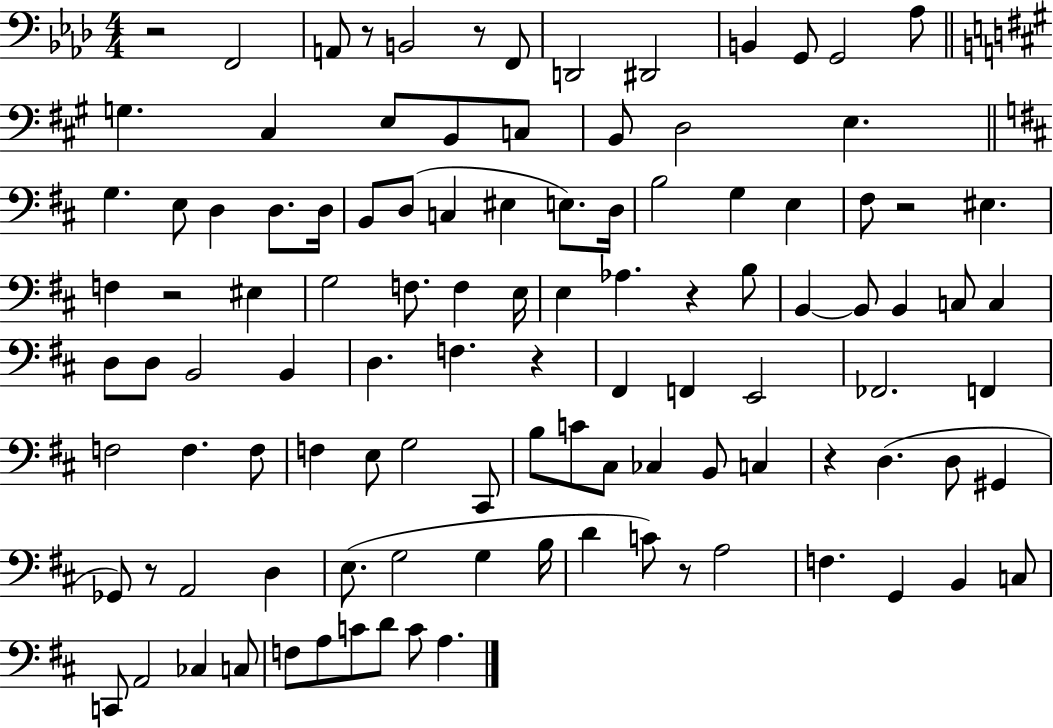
R/h F2/h A2/e R/e B2/h R/e F2/e D2/h D#2/h B2/q G2/e G2/h Ab3/e G3/q. C#3/q E3/e B2/e C3/e B2/e D3/h E3/q. G3/q. E3/e D3/q D3/e. D3/s B2/e D3/e C3/q E#3/q E3/e. D3/s B3/h G3/q E3/q F#3/e R/h E#3/q. F3/q R/h E#3/q G3/h F3/e. F3/q E3/s E3/q Ab3/q. R/q B3/e B2/q B2/e B2/q C3/e C3/q D3/e D3/e B2/h B2/q D3/q. F3/q. R/q F#2/q F2/q E2/h Fb2/h. F2/q F3/h F3/q. F3/e F3/q E3/e G3/h C#2/e B3/e C4/e C#3/e Cb3/q B2/e C3/q R/q D3/q. D3/e G#2/q Gb2/e R/e A2/h D3/q E3/e. G3/h G3/q B3/s D4/q C4/e R/e A3/h F3/q. G2/q B2/q C3/e C2/e A2/h Cb3/q C3/e F3/e A3/e C4/e D4/e C4/e A3/q.